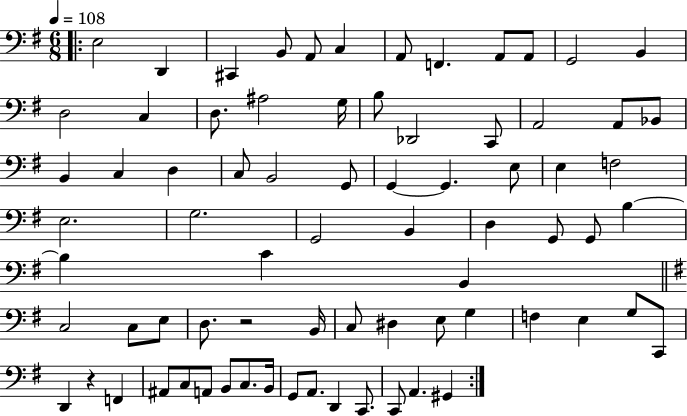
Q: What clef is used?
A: bass